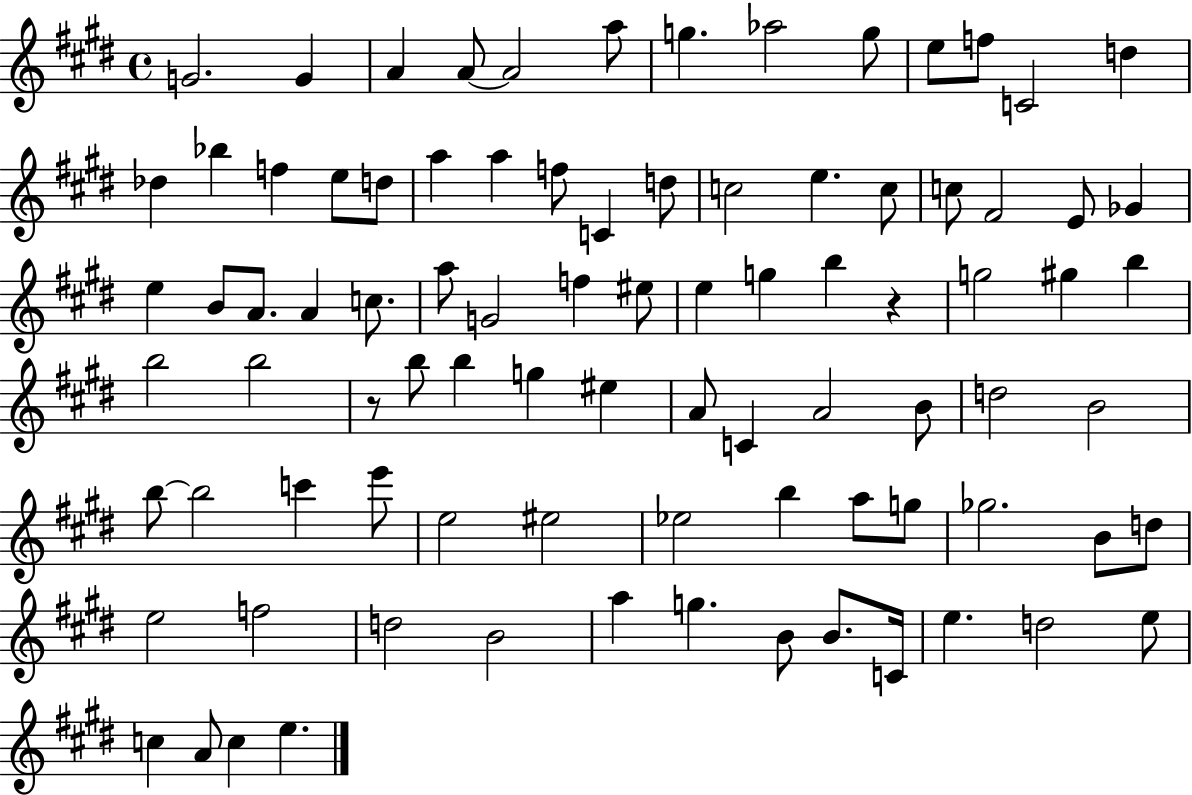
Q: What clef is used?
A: treble